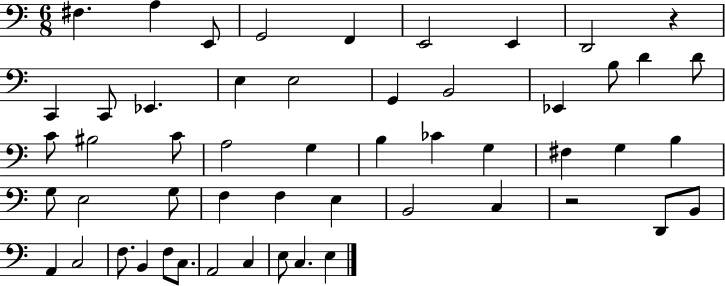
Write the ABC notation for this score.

X:1
T:
M:6/8
L:1/8
K:C clef=bass
^F,3 A,2 E,, | G,,4 F,,2 | E,,4 E,,2 | D,,4 z2 |
C,,2 C,, _E,,3 | E,2 E,4 | G,,2 B,,4 | _E,,2 B, D2 D |
C ^B,4 C | A,4 G,2 | B,2 _C2 G,2 | ^F,2 G,2 B,2 |
G, E,4 G, | F,2 F,2 E,2 | B,,4 C,2 | z4 D,, B,, |
A,,2 C,4 | F,3/2 B,,2 F, C,3/2 | A,,4 C,2 | E, C,3 E,2 |]